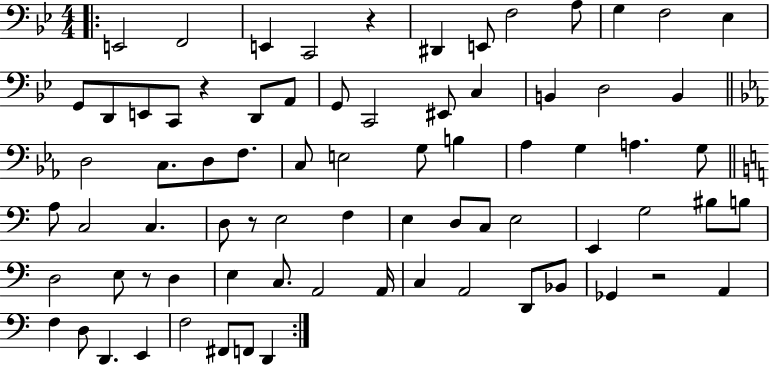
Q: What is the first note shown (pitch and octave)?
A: E2